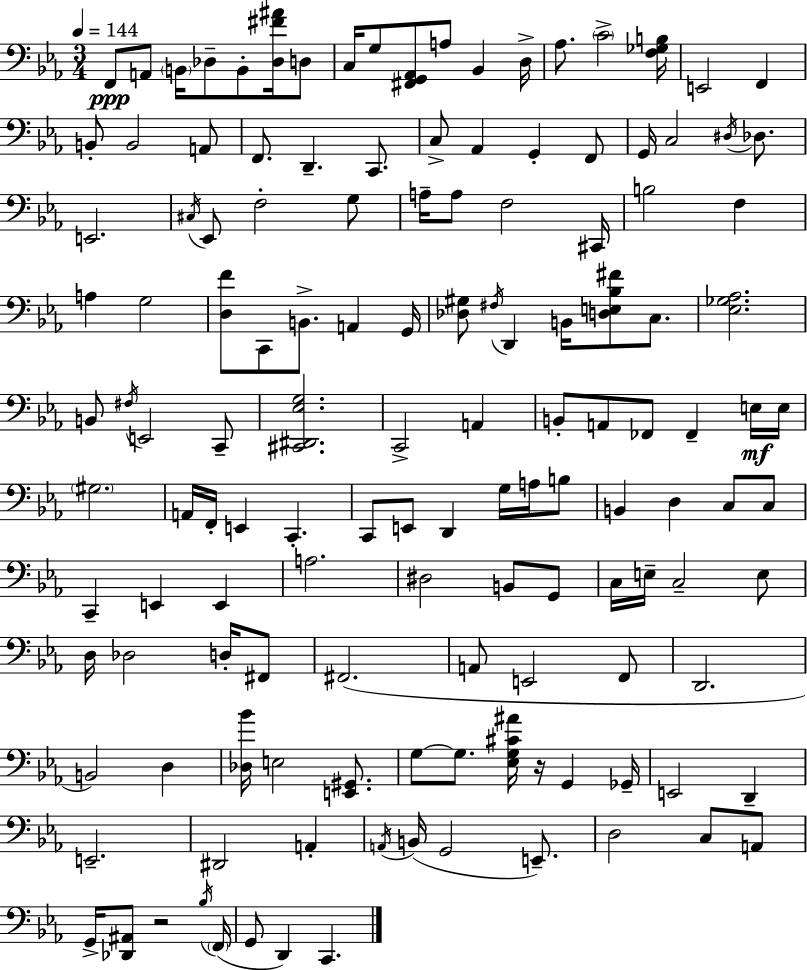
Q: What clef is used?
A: bass